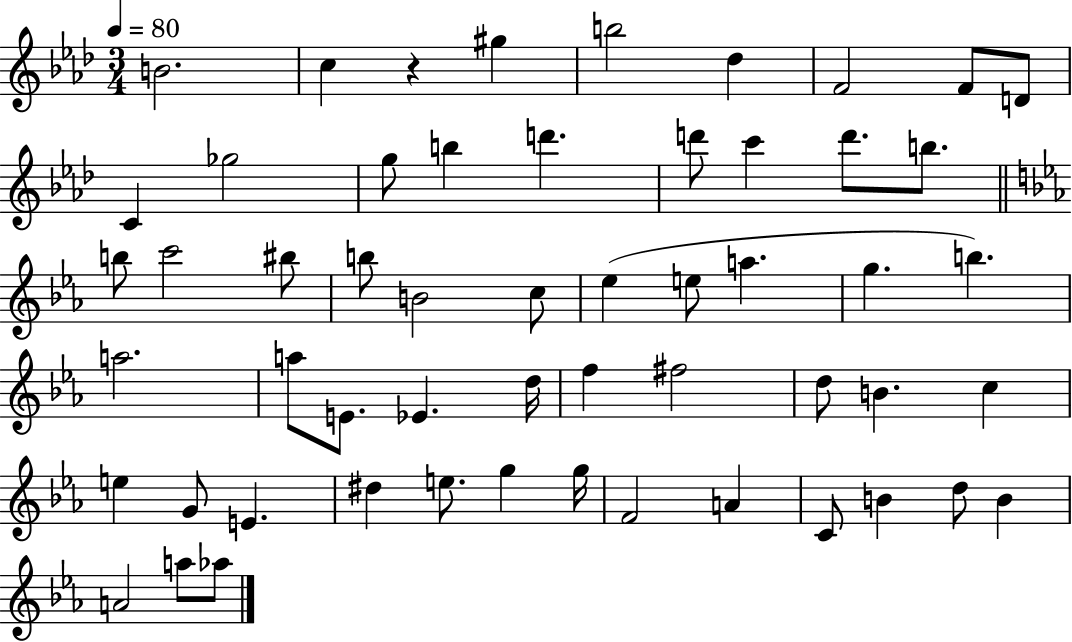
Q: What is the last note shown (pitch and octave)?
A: Ab5